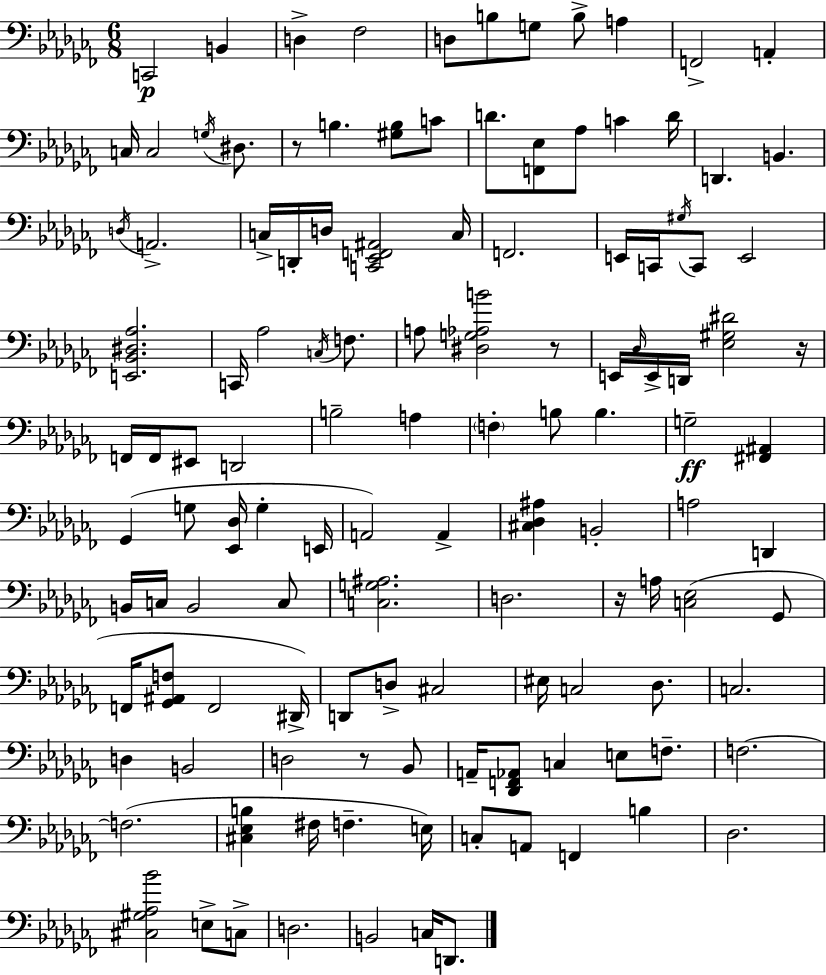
C2/h B2/q D3/q Fb3/h D3/e B3/e G3/e B3/e A3/q F2/h A2/q C3/s C3/h {G3/s} D#3/e. R/e B3/q. [G#3,B3]/e C4/e D4/e. [F2,Eb3]/e Ab3/e C4/q D4/s D2/q. B2/q. {D3/s} A2/h. C3/s D2/s D3/s [C2,Eb2,F2,A#2]/h C3/s F2/h. E2/s C2/s {G#3/s} C2/e E2/h [E2,Bb2,D#3,Ab3]/h. C2/s Ab3/h {C3/s} F3/e. A3/e [D#3,G3,Ab3,B4]/h R/e E2/s {Db3/s} E2/s D2/s [Eb3,G#3,D#4]/h R/s F2/s F2/s E#2/e D2/h B3/h A3/q F3/q B3/e B3/q. G3/h [F#2,A#2]/q Gb2/q G3/e [Eb2,Db3]/s G3/q E2/s A2/h A2/q [C#3,Db3,A#3]/q B2/h A3/h D2/q B2/s C3/s B2/h C3/e [C3,G3,A#3]/h. D3/h. R/s A3/s [C3,Eb3]/h Gb2/e F2/s [Gb2,A#2,F3]/e F2/h D#2/s D2/e D3/e C#3/h E#3/s C3/h Db3/e. C3/h. D3/q B2/h D3/h R/e Bb2/e A2/s [Db2,F2,Ab2]/e C3/q E3/e F3/e. F3/h. F3/h. [C#3,Eb3,B3]/q F#3/s F3/q. E3/s C3/e A2/e F2/q B3/q Db3/h. [C#3,G#3,Ab3,Bb4]/h E3/e C3/e D3/h. B2/h C3/s D2/e.